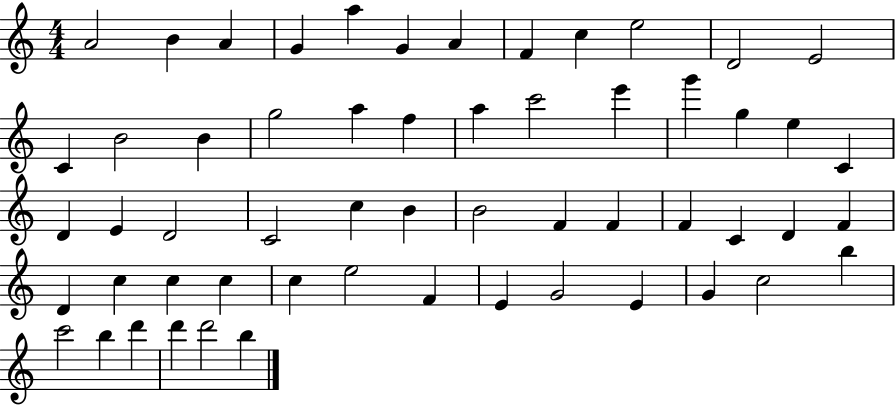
X:1
T:
M:4/4
L:1/8
K:C
A4 B2 A2 | G2 a2 G2 A2 | F2 c2 e4 | D4 E4 |
C2 B4 B2 | g4 a2 f2 | a2 c'4 e'2 | g'2 g2 e2 C2 |
D2 E2 D4 | C4 c2 B2 | B4 F2 F2 | F2 C2 D2 F2 |
D2 c2 c2 c2 | c2 e4 F2 | E2 G4 E2 | G2 c4 b2 |
c'4 b2 d'2 | d'2 d'4 b2 |]